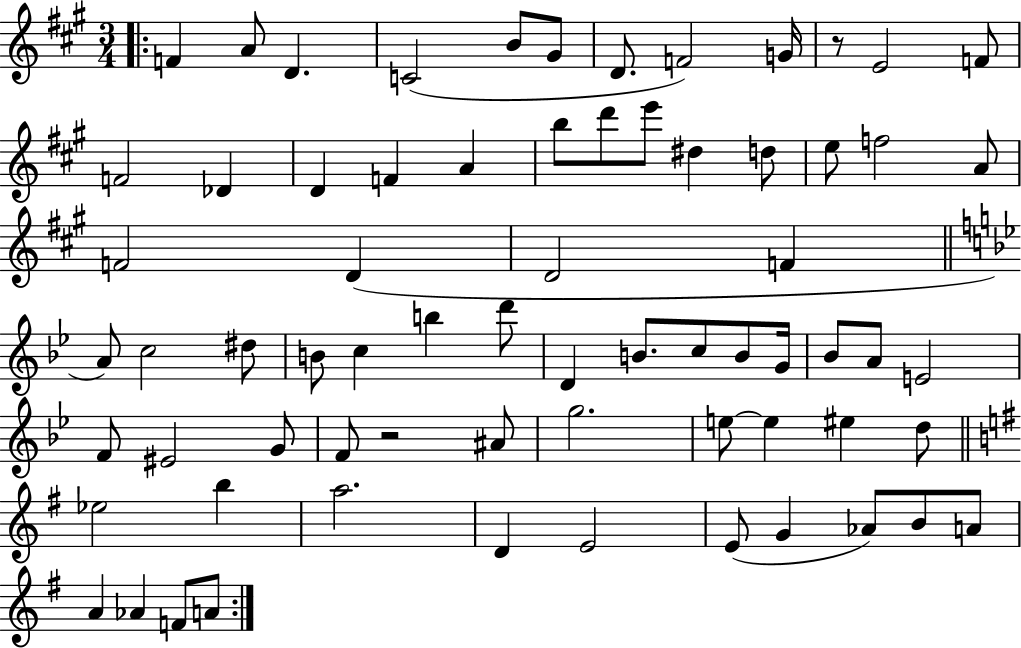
{
  \clef treble
  \numericTimeSignature
  \time 3/4
  \key a \major
  \repeat volta 2 { \bar ".|:" f'4 a'8 d'4. | c'2( b'8 gis'8 | d'8. f'2) g'16 | r8 e'2 f'8 | \break f'2 des'4 | d'4 f'4 a'4 | b''8 d'''8 e'''8 dis''4 d''8 | e''8 f''2 a'8 | \break f'2 d'4( | d'2 f'4 | \bar "||" \break \key bes \major a'8) c''2 dis''8 | b'8 c''4 b''4 d'''8 | d'4 b'8. c''8 b'8 g'16 | bes'8 a'8 e'2 | \break f'8 eis'2 g'8 | f'8 r2 ais'8 | g''2. | e''8~ e''4 eis''4 d''8 | \break \bar "||" \break \key e \minor ees''2 b''4 | a''2. | d'4 e'2 | e'8( g'4 aes'8) b'8 a'8 | \break a'4 aes'4 f'8 a'8 | }
}